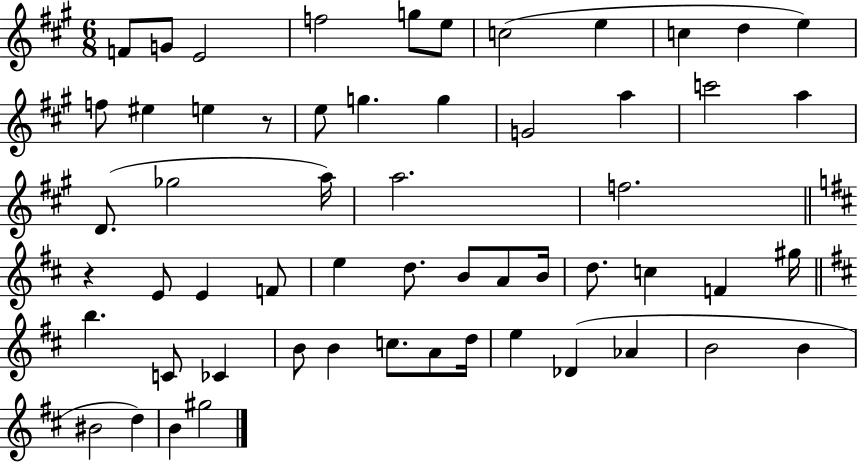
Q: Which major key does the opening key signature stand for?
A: A major